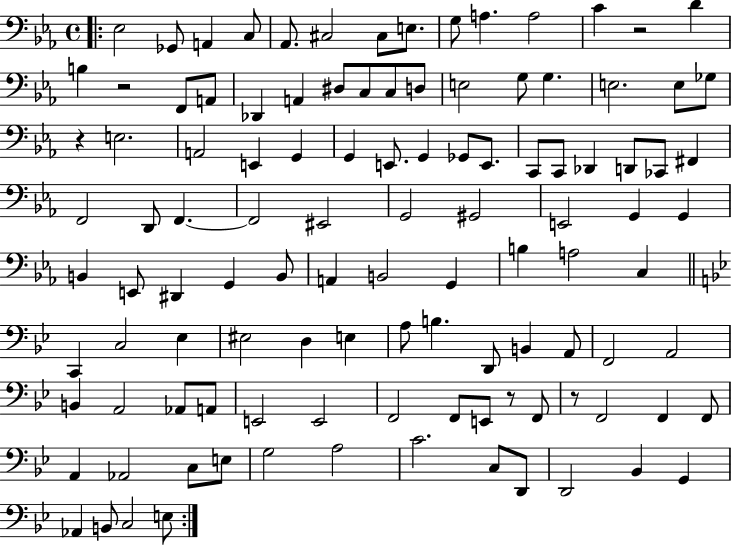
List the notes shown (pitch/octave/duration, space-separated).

Eb3/h Gb2/e A2/q C3/e Ab2/e. C#3/h C#3/e E3/e. G3/e A3/q. A3/h C4/q R/h D4/q B3/q R/h F2/e A2/e Db2/q A2/q D#3/e C3/e C3/e D3/e E3/h G3/e G3/q. E3/h. E3/e Gb3/e R/q E3/h. A2/h E2/q G2/q G2/q E2/e. G2/q Gb2/e E2/e. C2/e C2/e Db2/q D2/e Cb2/e F#2/q F2/h D2/e F2/q. F2/h E#2/h G2/h G#2/h E2/h G2/q G2/q B2/q E2/e D#2/q G2/q B2/e A2/q B2/h G2/q B3/q A3/h C3/q C2/q C3/h Eb3/q E#3/h D3/q E3/q A3/e B3/q. D2/e B2/q A2/e F2/h A2/h B2/q A2/h Ab2/e A2/e E2/h E2/h F2/h F2/e E2/e R/e F2/e R/e F2/h F2/q F2/e A2/q Ab2/h C3/e E3/e G3/h A3/h C4/h. C3/e D2/e D2/h Bb2/q G2/q Ab2/q B2/e C3/h E3/e